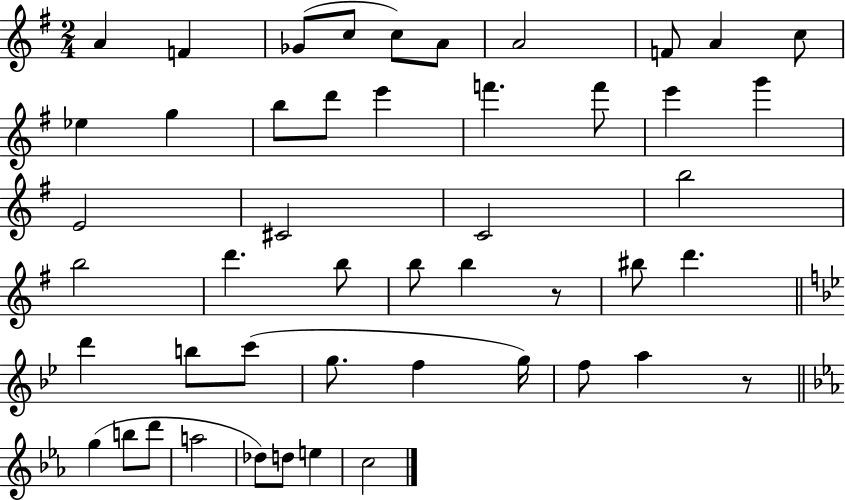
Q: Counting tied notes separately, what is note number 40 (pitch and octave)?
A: B5